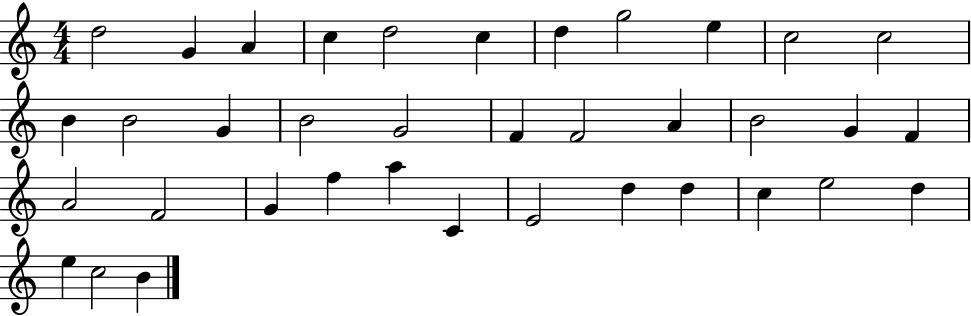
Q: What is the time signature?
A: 4/4